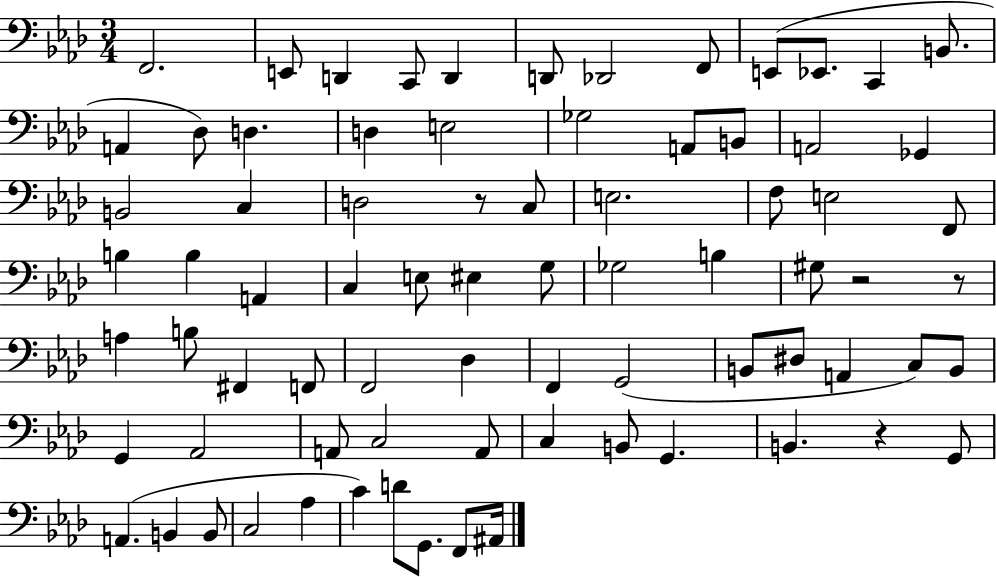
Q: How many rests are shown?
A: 4